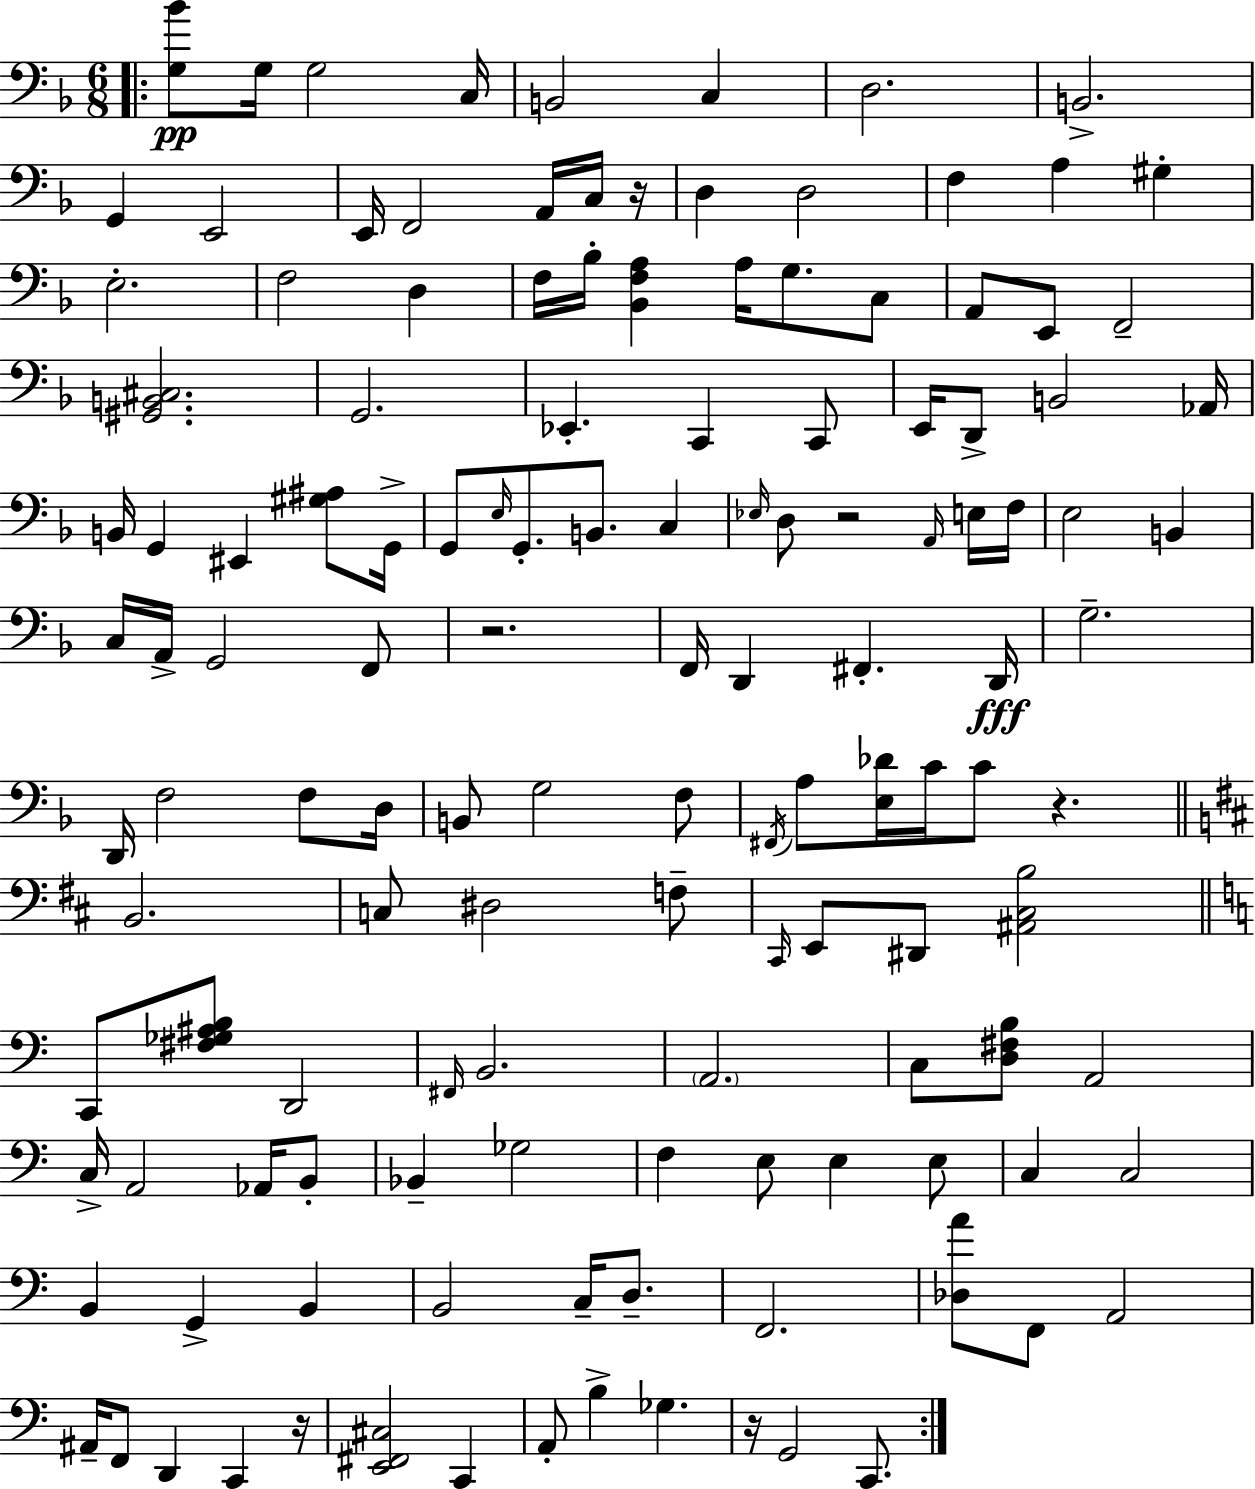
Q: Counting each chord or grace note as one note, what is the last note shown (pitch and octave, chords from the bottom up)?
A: C2